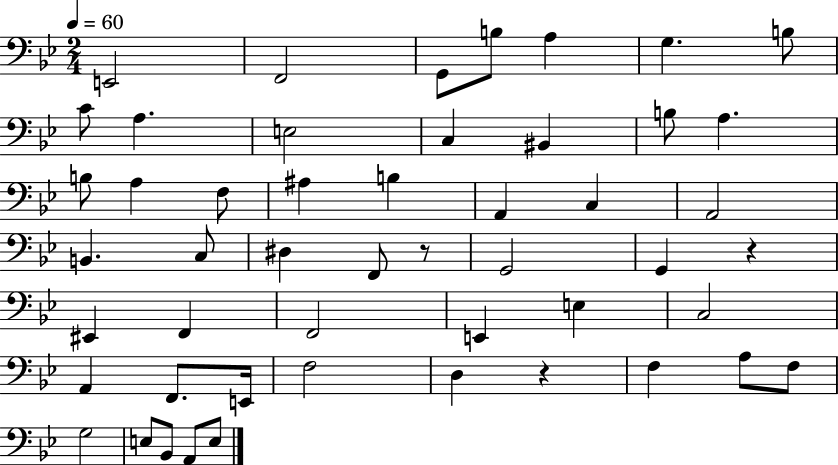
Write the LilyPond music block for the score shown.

{
  \clef bass
  \numericTimeSignature
  \time 2/4
  \key bes \major
  \tempo 4 = 60
  e,2 | f,2 | g,8 b8 a4 | g4. b8 | \break c'8 a4. | e2 | c4 bis,4 | b8 a4. | \break b8 a4 f8 | ais4 b4 | a,4 c4 | a,2 | \break b,4. c8 | dis4 f,8 r8 | g,2 | g,4 r4 | \break eis,4 f,4 | f,2 | e,4 e4 | c2 | \break a,4 f,8. e,16 | f2 | d4 r4 | f4 a8 f8 | \break g2 | e8 bes,8 a,8 e8 | \bar "|."
}